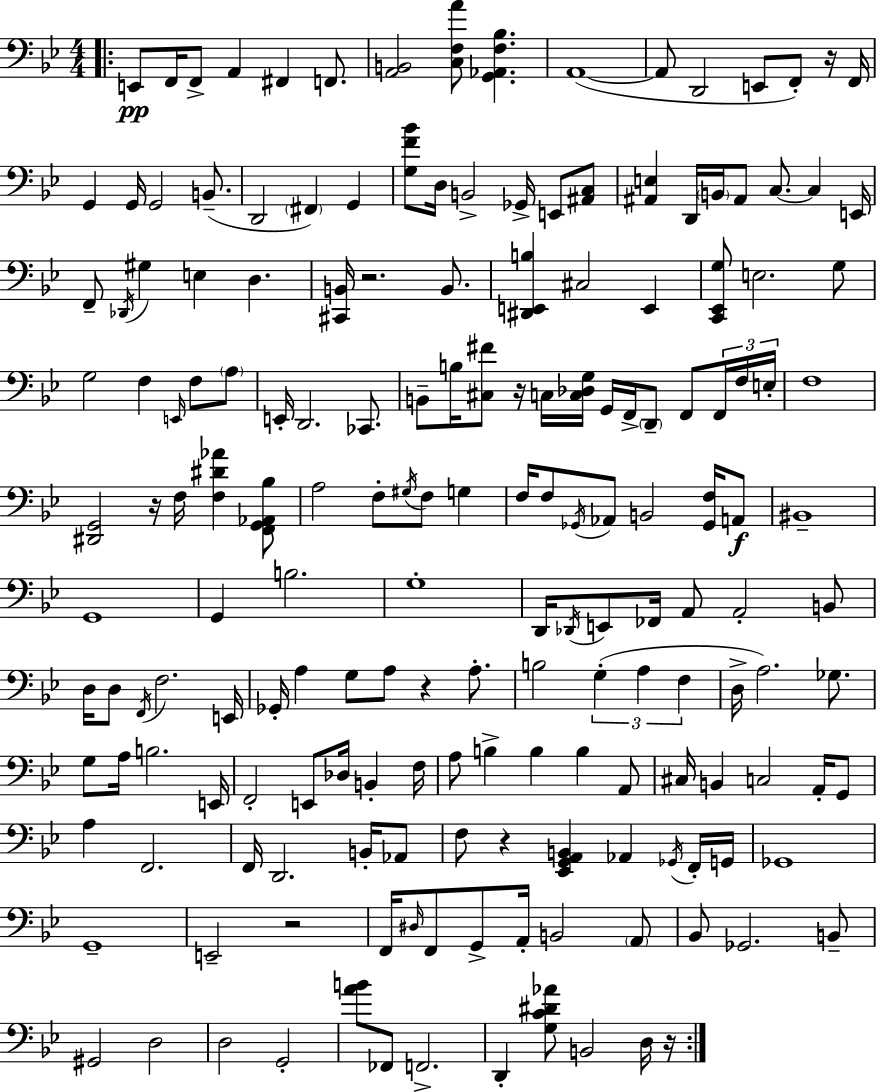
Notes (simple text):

E2/e F2/s F2/e A2/q F#2/q F2/e. [A2,B2]/h [C3,F3,A4]/e [G2,Ab2,F3,Bb3]/q. A2/w A2/e D2/h E2/e F2/e R/s F2/s G2/q G2/s G2/h B2/e. D2/h F#2/q G2/q [G3,F4,Bb4]/e D3/s B2/h Gb2/s E2/e [A#2,C3]/e [A#2,E3]/q D2/s B2/s A#2/e C3/e. C3/q E2/s F2/e {Db2/s} G#3/q E3/q D3/q. [C#2,B2]/s R/h. B2/e. [D#2,E2,B3]/q C#3/h E2/q [C2,Eb2,G3]/e E3/h. G3/e G3/h F3/q {E2/s} F3/e A3/e E2/s D2/h. Cb2/e. B2/e B3/s [C#3,F#4]/e R/s C3/s [C3,Db3,G3]/s G2/s F2/s D2/e F2/e 3(F2/s F3/s E3/s) F3/w [D#2,G2]/h R/s F3/s [F3,D#4,Ab4]/q [F2,G2,Ab2,Bb3]/e A3/h F3/e {G#3/s} F3/e G3/q F3/s F3/e {Gb2/s} Ab2/e B2/h [Gb2,F3]/s A2/e B#2/w G2/w G2/q B3/h. G3/w D2/s {Db2/s} E2/e Fb2/s A2/e A2/h B2/e D3/s D3/e {F2/s} F3/h. E2/s Gb2/s A3/q G3/e A3/e R/q A3/e. B3/h 3(G3/q A3/q F3/q) D3/s A3/h. Gb3/e. G3/e A3/s B3/h. E2/s F2/h E2/e Db3/s B2/q F3/s A3/e B3/q B3/q B3/q A2/e C#3/s B2/q C3/h A2/s G2/e A3/q F2/h. F2/s D2/h. B2/s Ab2/e F3/e R/q [Eb2,G2,A2,B2]/q Ab2/q {Gb2/s} F2/s G2/s Gb2/w G2/w E2/h R/h F2/s {D#3/s} F2/e G2/e A2/s B2/h A2/e Bb2/e Gb2/h. B2/e G#2/h D3/h D3/h G2/h [A4,B4]/e Fb2/e F2/h. D2/q [G3,C4,D#4,Ab4]/e B2/h D3/s R/s